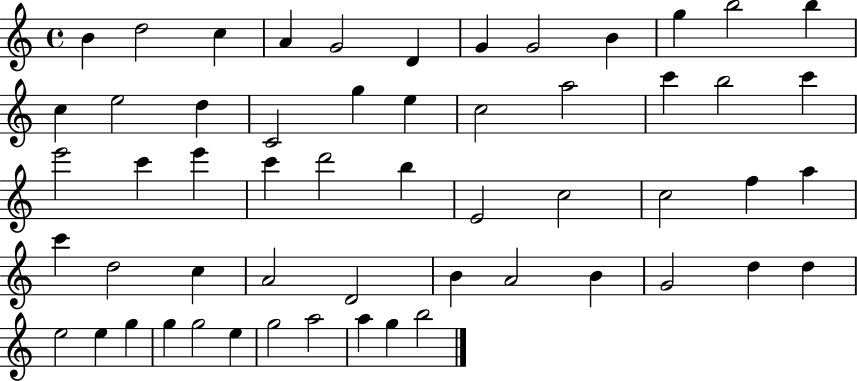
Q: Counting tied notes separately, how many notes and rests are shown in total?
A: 56